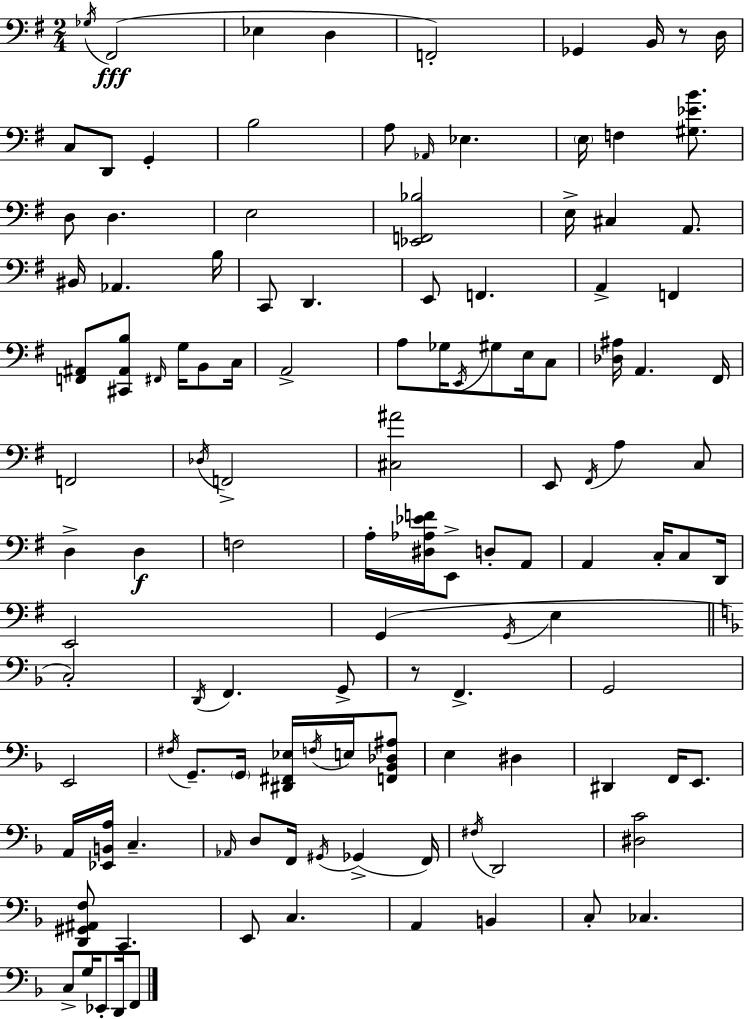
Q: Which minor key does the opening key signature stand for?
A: E minor